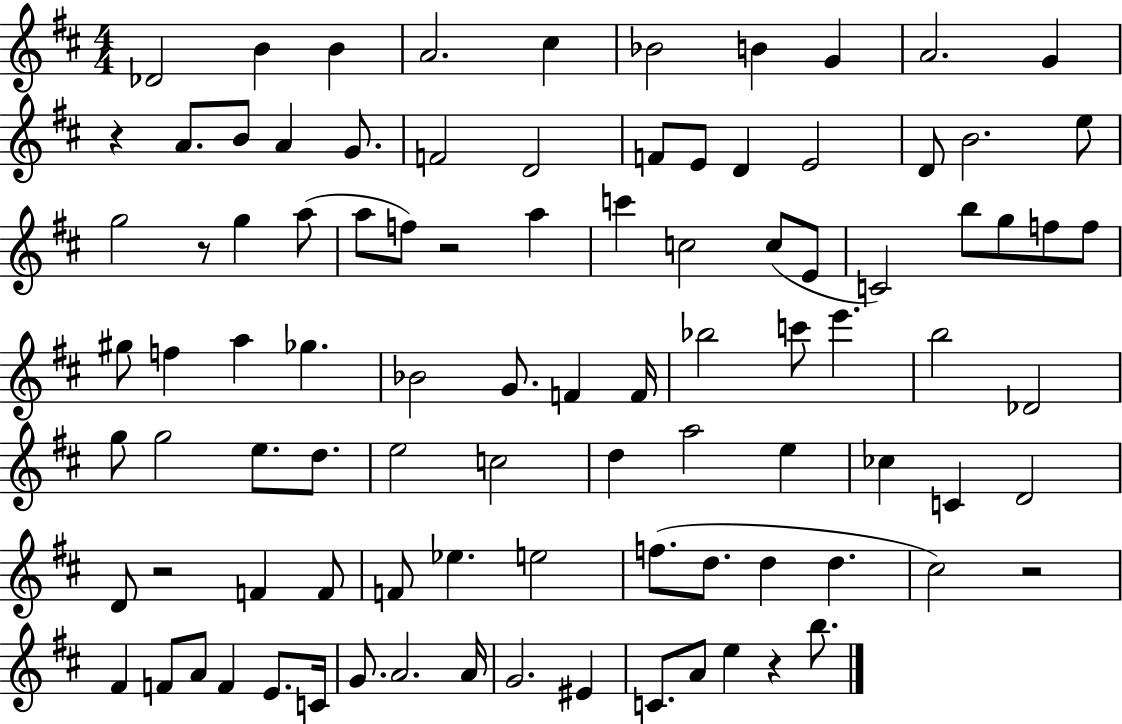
Db4/h B4/q B4/q A4/h. C#5/q Bb4/h B4/q G4/q A4/h. G4/q R/q A4/e. B4/e A4/q G4/e. F4/h D4/h F4/e E4/e D4/q E4/h D4/e B4/h. E5/e G5/h R/e G5/q A5/e A5/e F5/e R/h A5/q C6/q C5/h C5/e E4/e C4/h B5/e G5/e F5/e F5/e G#5/e F5/q A5/q Gb5/q. Bb4/h G4/e. F4/q F4/s Bb5/h C6/e E6/q. B5/h Db4/h G5/e G5/h E5/e. D5/e. E5/h C5/h D5/q A5/h E5/q Cb5/q C4/q D4/h D4/e R/h F4/q F4/e F4/e Eb5/q. E5/h F5/e. D5/e. D5/q D5/q. C#5/h R/h F#4/q F4/e A4/e F4/q E4/e. C4/s G4/e. A4/h. A4/s G4/h. E#4/q C4/e. A4/e E5/q R/q B5/e.